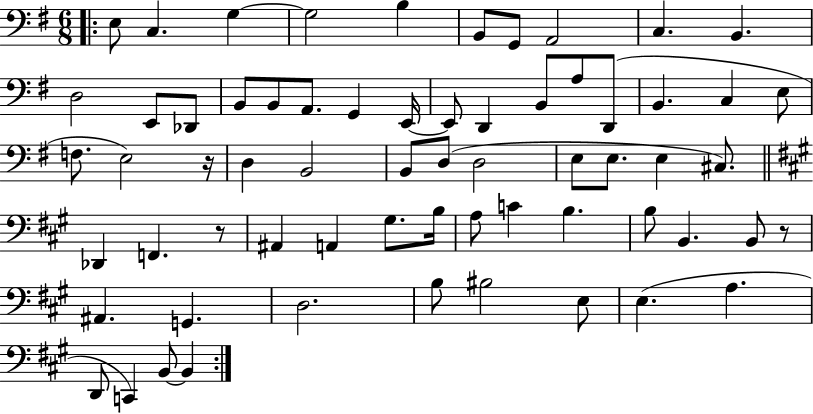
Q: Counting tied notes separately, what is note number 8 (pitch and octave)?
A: A2